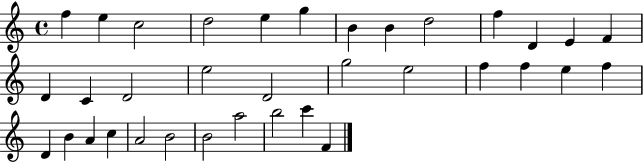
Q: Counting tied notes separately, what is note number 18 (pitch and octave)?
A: D4